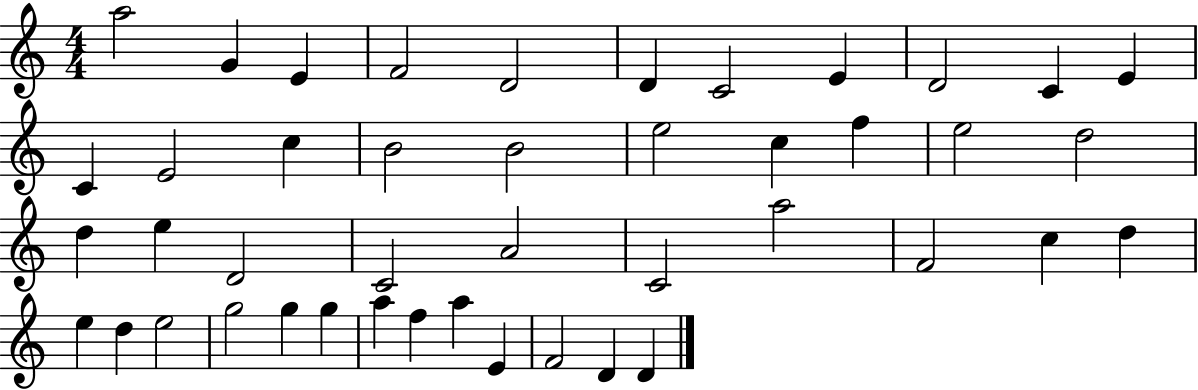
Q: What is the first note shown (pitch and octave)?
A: A5